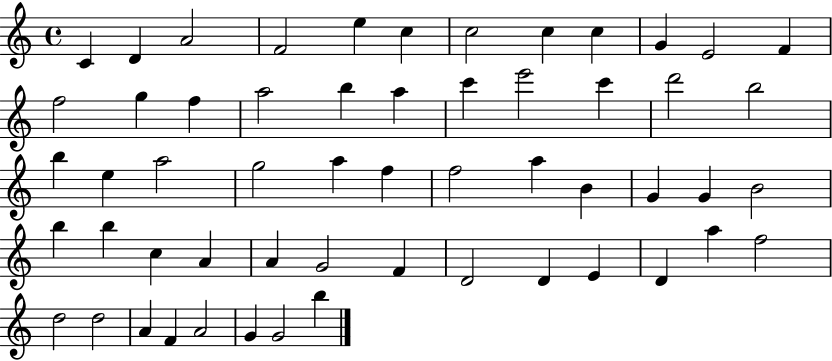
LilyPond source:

{
  \clef treble
  \time 4/4
  \defaultTimeSignature
  \key c \major
  c'4 d'4 a'2 | f'2 e''4 c''4 | c''2 c''4 c''4 | g'4 e'2 f'4 | \break f''2 g''4 f''4 | a''2 b''4 a''4 | c'''4 e'''2 c'''4 | d'''2 b''2 | \break b''4 e''4 a''2 | g''2 a''4 f''4 | f''2 a''4 b'4 | g'4 g'4 b'2 | \break b''4 b''4 c''4 a'4 | a'4 g'2 f'4 | d'2 d'4 e'4 | d'4 a''4 f''2 | \break d''2 d''2 | a'4 f'4 a'2 | g'4 g'2 b''4 | \bar "|."
}